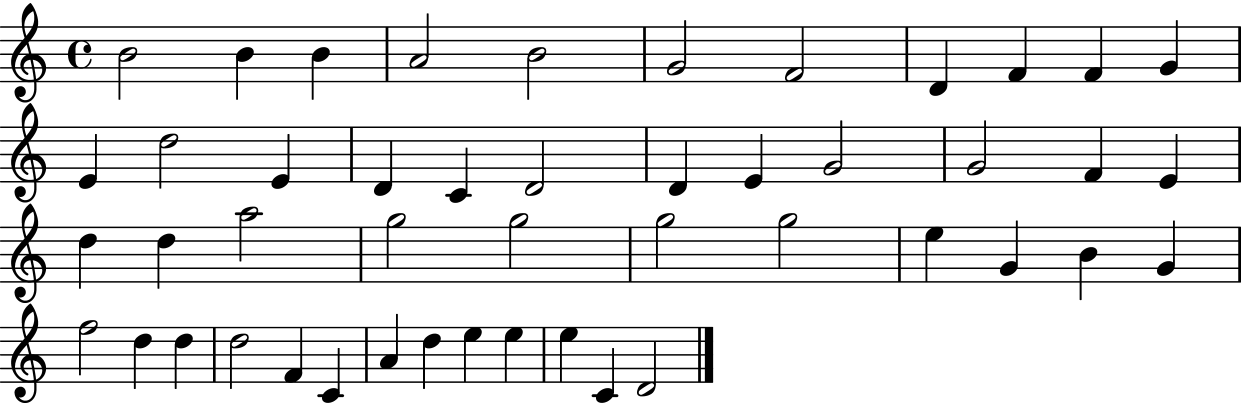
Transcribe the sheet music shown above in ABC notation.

X:1
T:
M:C
L:1/8
K:C
B4 B2 B2 | A4 B4 | G4 F4 | D2 F2 F2 G2 |
E2 d4 E2 | D2 C2 D4 | D2 E2 G4 | G4 F2 E2 |
d2 d2 a4 | g4 g4 | g4 g4 | e2 G2 B2 G2 |
f4 d2 d2 | d4 F2 C2 | A2 d2 e2 e2 | e2 C2 D4 |]